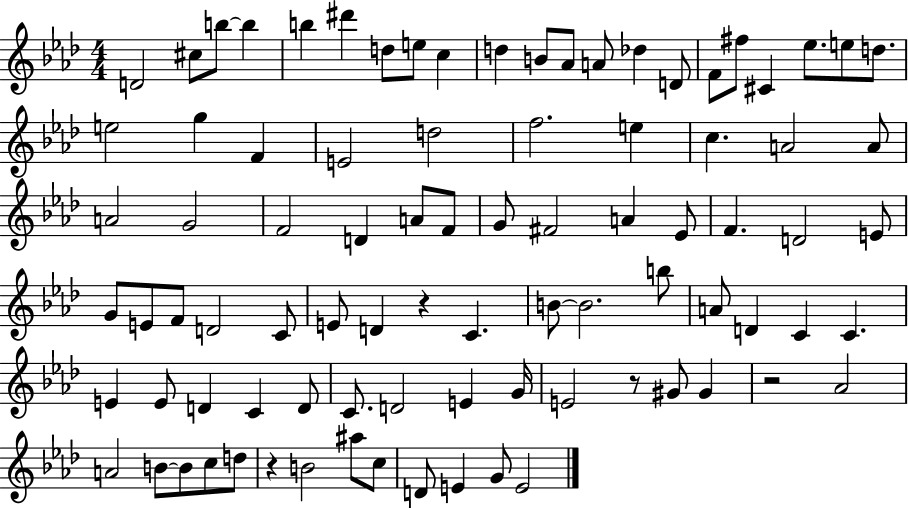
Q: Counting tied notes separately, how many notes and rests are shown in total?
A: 88